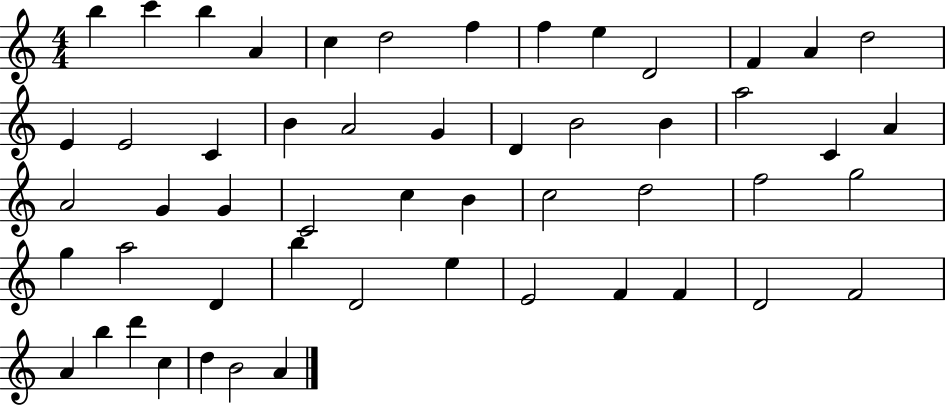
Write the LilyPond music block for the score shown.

{
  \clef treble
  \numericTimeSignature
  \time 4/4
  \key c \major
  b''4 c'''4 b''4 a'4 | c''4 d''2 f''4 | f''4 e''4 d'2 | f'4 a'4 d''2 | \break e'4 e'2 c'4 | b'4 a'2 g'4 | d'4 b'2 b'4 | a''2 c'4 a'4 | \break a'2 g'4 g'4 | c'2 c''4 b'4 | c''2 d''2 | f''2 g''2 | \break g''4 a''2 d'4 | b''4 d'2 e''4 | e'2 f'4 f'4 | d'2 f'2 | \break a'4 b''4 d'''4 c''4 | d''4 b'2 a'4 | \bar "|."
}